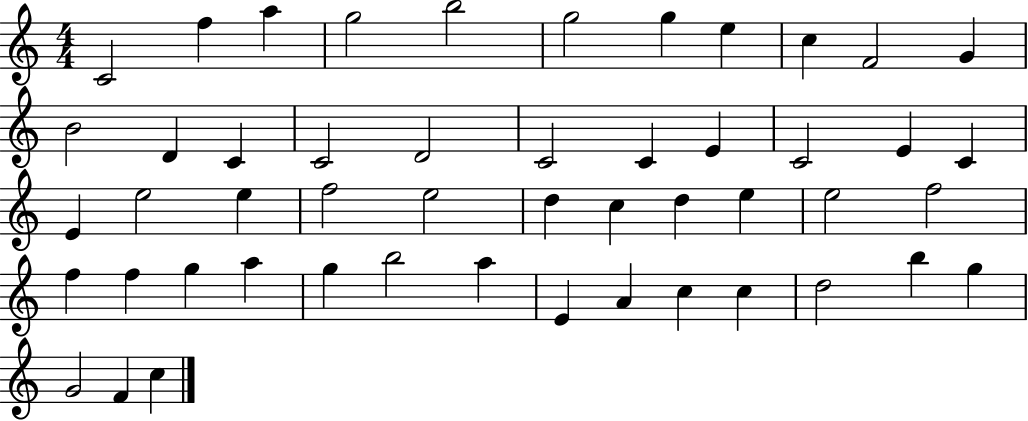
C4/h F5/q A5/q G5/h B5/h G5/h G5/q E5/q C5/q F4/h G4/q B4/h D4/q C4/q C4/h D4/h C4/h C4/q E4/q C4/h E4/q C4/q E4/q E5/h E5/q F5/h E5/h D5/q C5/q D5/q E5/q E5/h F5/h F5/q F5/q G5/q A5/q G5/q B5/h A5/q E4/q A4/q C5/q C5/q D5/h B5/q G5/q G4/h F4/q C5/q